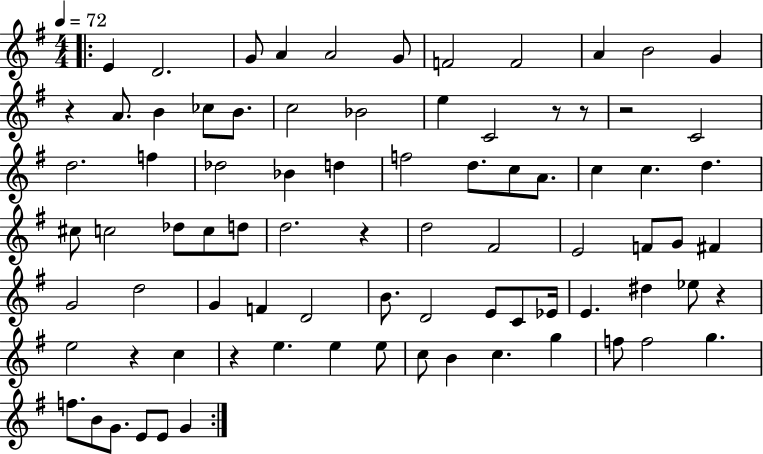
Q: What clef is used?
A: treble